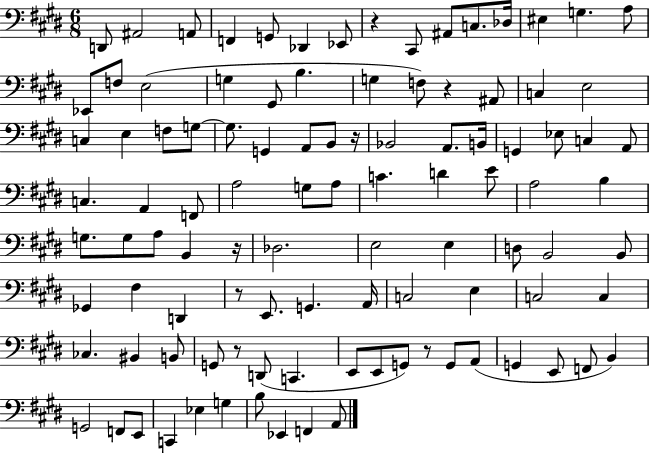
D2/e A#2/h A2/e F2/q G2/e Db2/q Eb2/e R/q C#2/e A#2/e C3/e. Db3/s E#3/q G3/q. A3/e Eb2/e F3/e E3/h G3/q G#2/e B3/q. G3/q F3/e R/q A#2/e C3/q E3/h C3/q E3/q F3/e G3/e G3/e. G2/q A2/e B2/e R/s Bb2/h A2/e. B2/s G2/q Eb3/e C3/q A2/e C3/q. A2/q F2/e A3/h G3/e A3/e C4/q. D4/q E4/e A3/h B3/q G3/e. G3/e A3/e B2/q R/s Db3/h. E3/h E3/q D3/e B2/h B2/e Gb2/q F#3/q D2/q R/e E2/e. G2/q. A2/s C3/h E3/q C3/h C3/q Cb3/q. B#2/q B2/e G2/e R/e D2/e C2/q. E2/e E2/e G2/e R/e G2/e A2/e G2/q E2/e F2/e B2/q G2/h F2/e E2/e C2/q Eb3/q G3/q B3/e Eb2/q F2/q A2/e